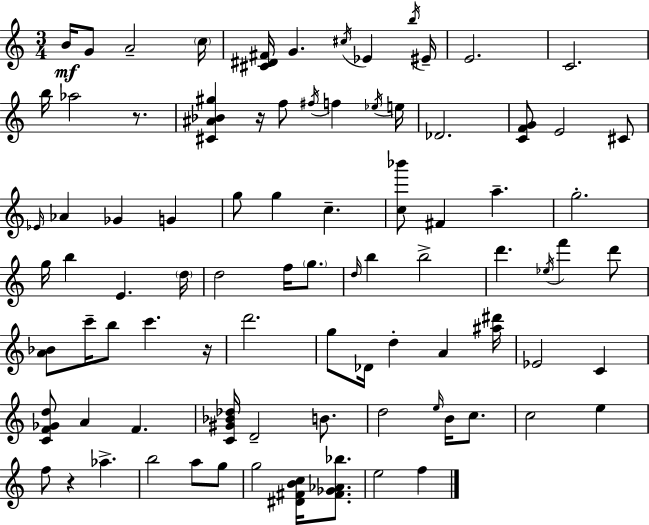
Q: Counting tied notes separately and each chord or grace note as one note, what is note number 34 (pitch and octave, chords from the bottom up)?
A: A5